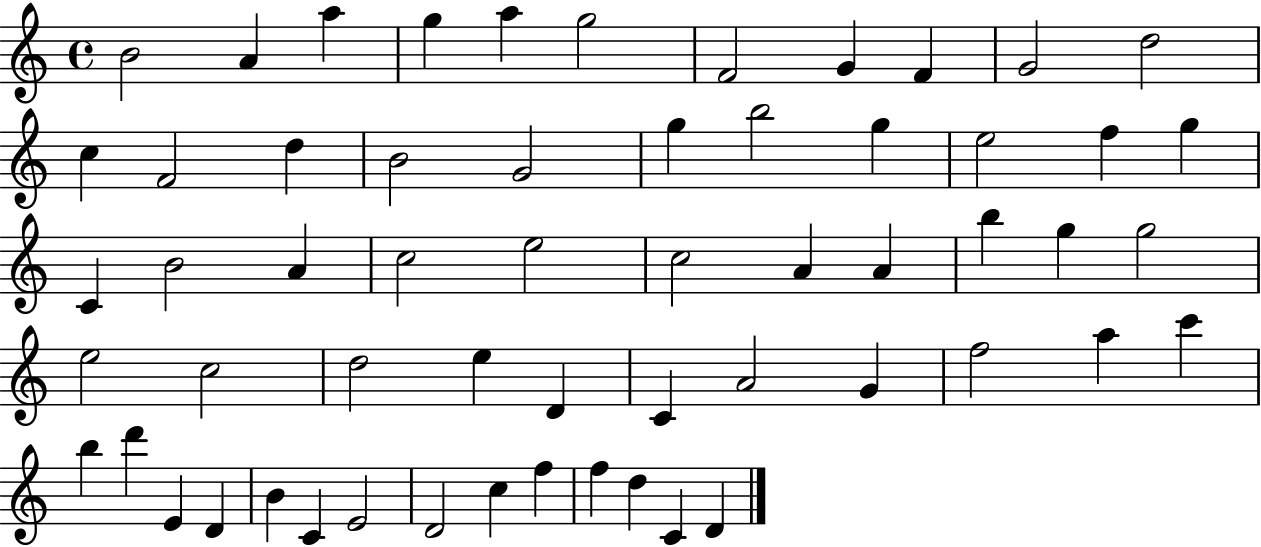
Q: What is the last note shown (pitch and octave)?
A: D4